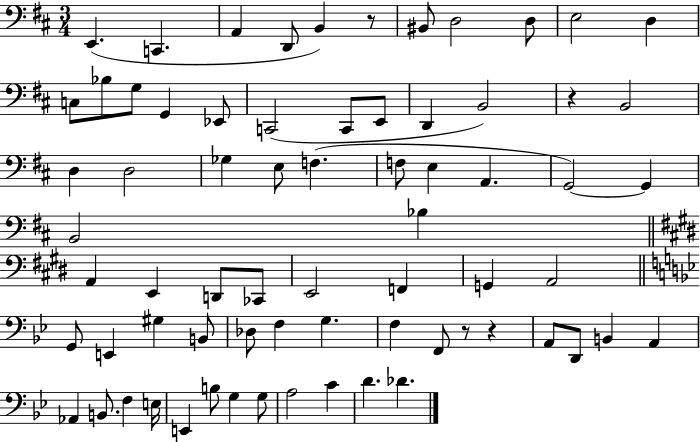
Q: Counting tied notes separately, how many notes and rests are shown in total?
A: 70